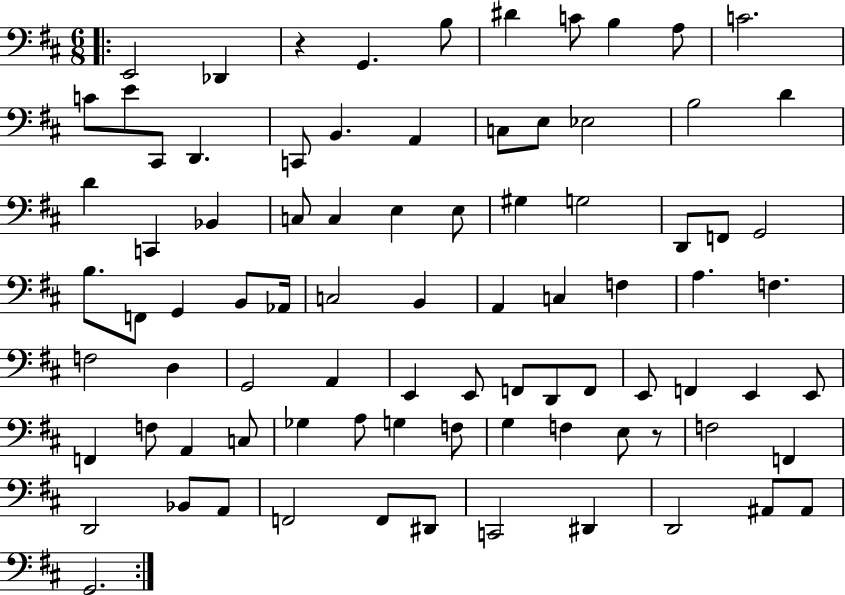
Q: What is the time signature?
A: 6/8